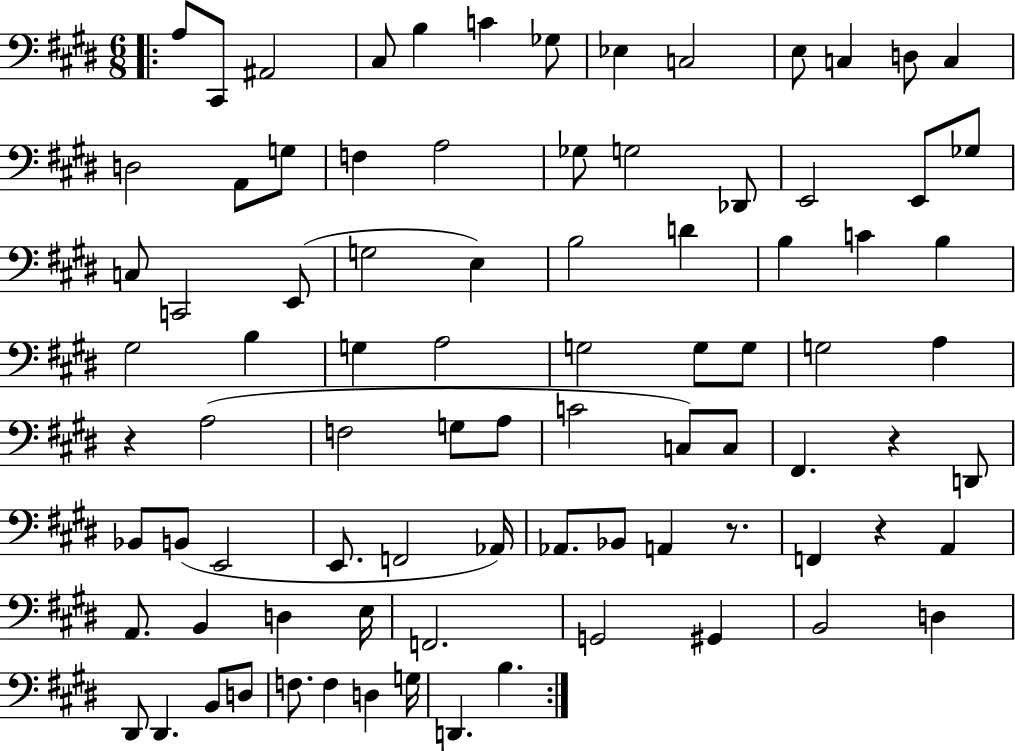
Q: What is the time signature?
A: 6/8